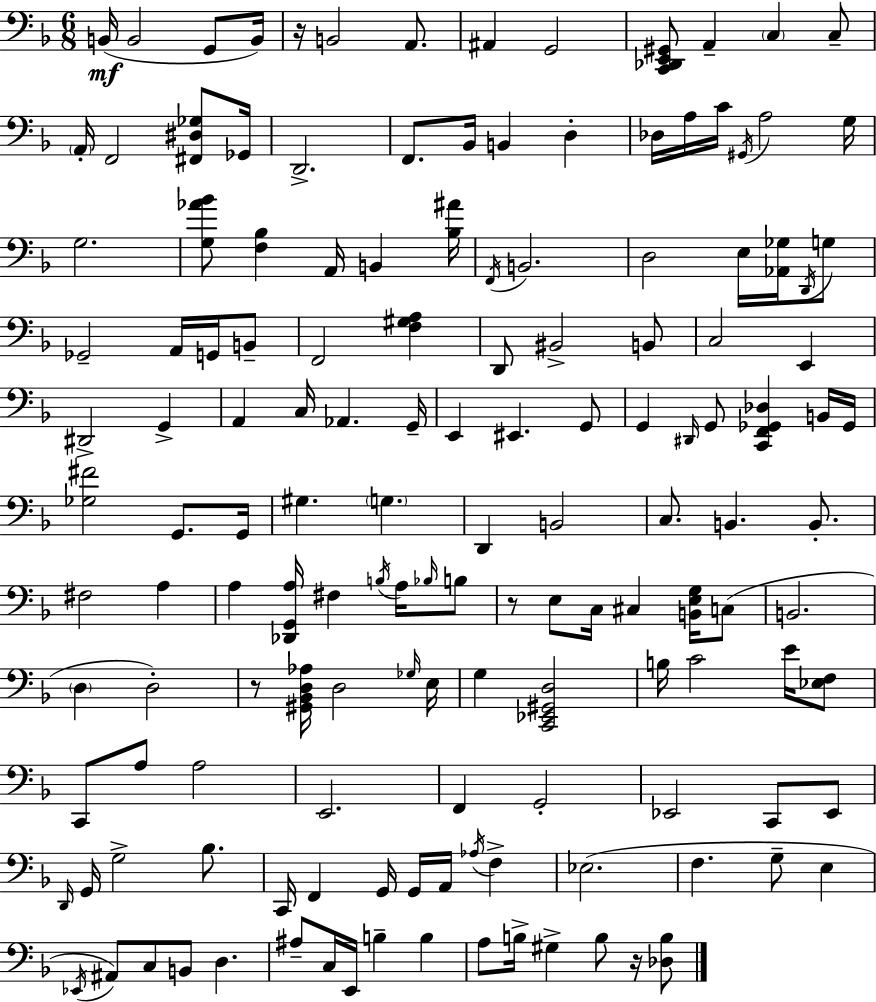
{
  \clef bass
  \numericTimeSignature
  \time 6/8
  \key d \minor
  b,16(\mf b,2 g,8 b,16) | r16 b,2 a,8. | ais,4 g,2 | <c, des, e, gis,>8 a,4-- \parenthesize c4 c8-- | \break \parenthesize a,16-. f,2 <fis, dis ges>8 ges,16 | d,2.-> | f,8. bes,16 b,4 d4-. | des16 a16 c'16 \acciaccatura { gis,16 } a2 g16 | \break g2. | <g aes' bes'>8 <f bes>4 a,16 b,4 <bes ais'>16 | \acciaccatura { f,16 } b,2. | d2 e16 <aes, ges>16 \acciaccatura { d,16 } g8 | \break ges,2-- a,16 g,16 b,8-- | f,2 <f gis a>4 | d,8 bis,2-> b,8 | c2 e,4 | \break dis,2-> g,4-> | a,4 c16 aes,4. g,16-- | e,4 eis,4. g,8 | g,4 \grace { dis,16 } g,8 <c, f, ges, des>4 b,16 ges,16 | \break <ges fis'>2 g,8. g,16 | gis4. \parenthesize g4. | d,4 b,2 | c8. b,4. b,8.-. | \break fis2 a4 | a4 <des, g, a>16 fis4 \acciaccatura { b16 } a16 \grace { bes16 } b8 | r8 e8 c16 cis4 <b, e g>16 c8( | b,2. | \break \parenthesize d4 d2-.) | r8 <gis, bes, d aes>16 d2 \grace { ges16 } e16 | g4 <c, ees, gis, d>2 | b16 c'2 e'16 <ees f>8 | \break c,8 a8 a2 | e,2. | f,4 g,2-. | ees,2 c,8 ees,8 | \break \grace { d,16 } g,16 g2-> bes8. | c,16 f,4 g,16 g,16 a,16 \acciaccatura { aes16 } f4-> | ees2.( | f4. g8-- e4 | \break \acciaccatura { ees,16 } ais,8) c8 b,8 d4. | ais8-- c16 e,16 b4-- b4 | a8 b16-> gis4-> b8 r16 <des b>8 | \bar "|."
}